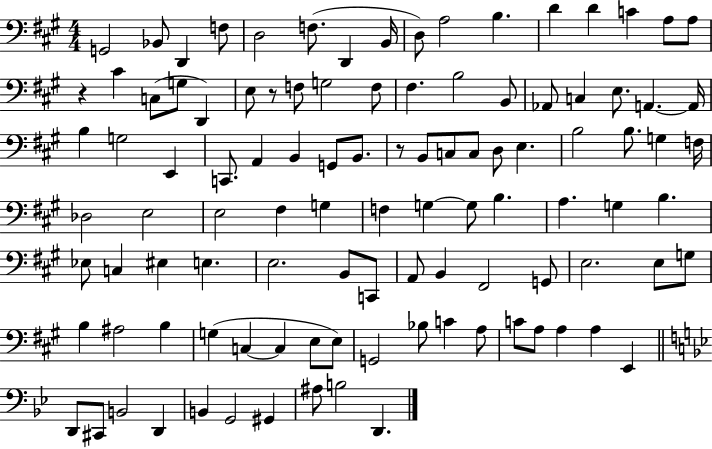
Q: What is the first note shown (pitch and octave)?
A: G2